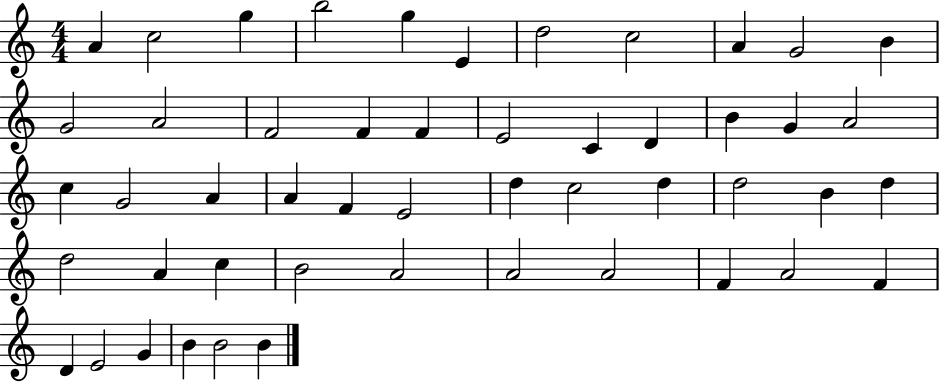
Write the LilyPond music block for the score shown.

{
  \clef treble
  \numericTimeSignature
  \time 4/4
  \key c \major
  a'4 c''2 g''4 | b''2 g''4 e'4 | d''2 c''2 | a'4 g'2 b'4 | \break g'2 a'2 | f'2 f'4 f'4 | e'2 c'4 d'4 | b'4 g'4 a'2 | \break c''4 g'2 a'4 | a'4 f'4 e'2 | d''4 c''2 d''4 | d''2 b'4 d''4 | \break d''2 a'4 c''4 | b'2 a'2 | a'2 a'2 | f'4 a'2 f'4 | \break d'4 e'2 g'4 | b'4 b'2 b'4 | \bar "|."
}